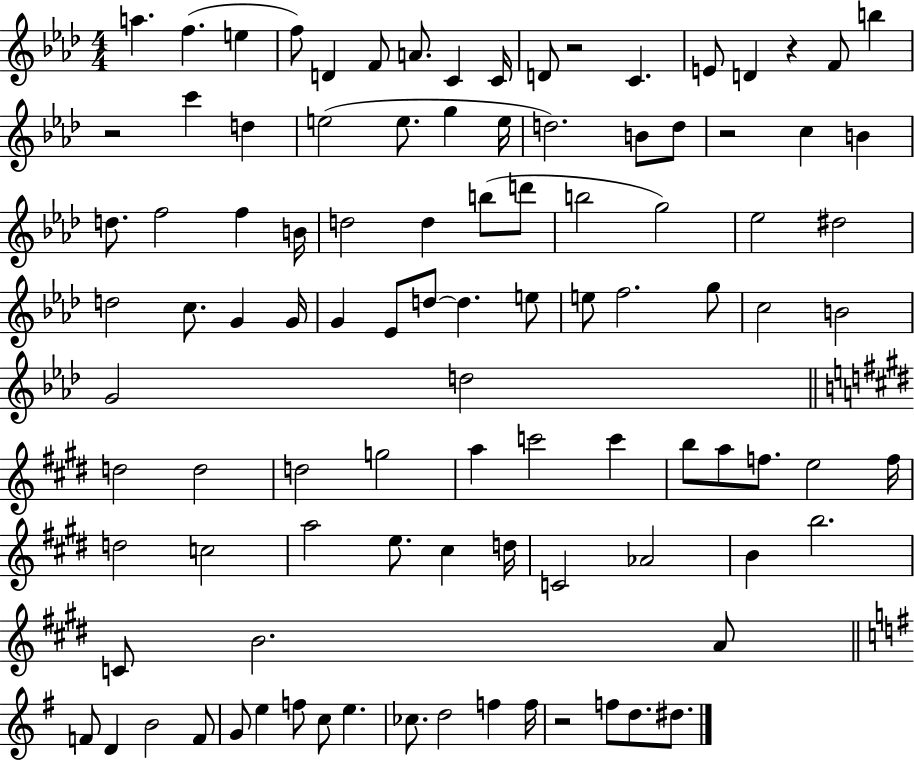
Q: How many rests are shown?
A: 5